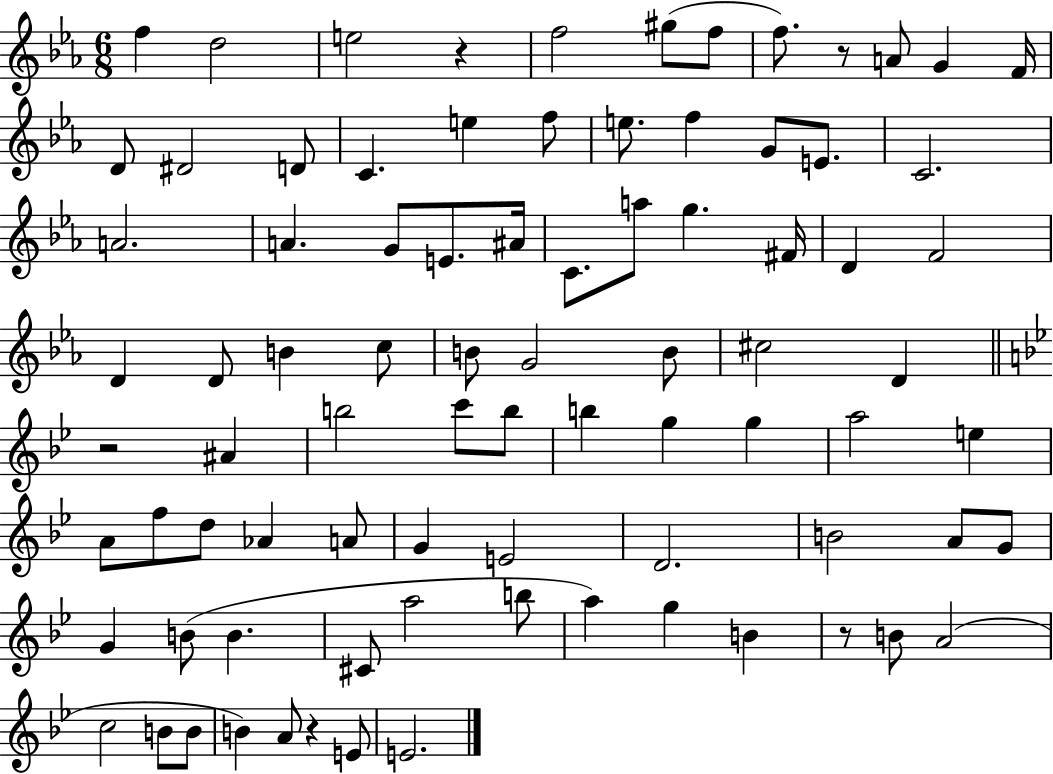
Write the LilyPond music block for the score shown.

{
  \clef treble
  \numericTimeSignature
  \time 6/8
  \key ees \major
  f''4 d''2 | e''2 r4 | f''2 gis''8( f''8 | f''8.) r8 a'8 g'4 f'16 | \break d'8 dis'2 d'8 | c'4. e''4 f''8 | e''8. f''4 g'8 e'8. | c'2. | \break a'2. | a'4. g'8 e'8. ais'16 | c'8. a''8 g''4. fis'16 | d'4 f'2 | \break d'4 d'8 b'4 c''8 | b'8 g'2 b'8 | cis''2 d'4 | \bar "||" \break \key g \minor r2 ais'4 | b''2 c'''8 b''8 | b''4 g''4 g''4 | a''2 e''4 | \break a'8 f''8 d''8 aes'4 a'8 | g'4 e'2 | d'2. | b'2 a'8 g'8 | \break g'4 b'8( b'4. | cis'8 a''2 b''8 | a''4) g''4 b'4 | r8 b'8 a'2( | \break c''2 b'8 b'8 | b'4) a'8 r4 e'8 | e'2. | \bar "|."
}